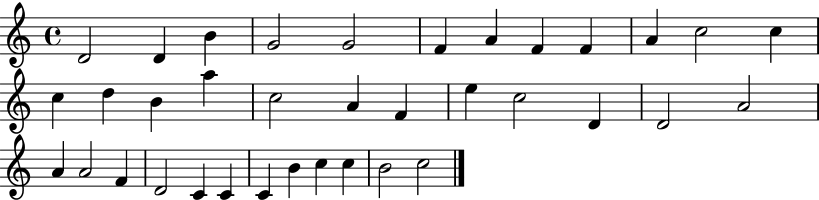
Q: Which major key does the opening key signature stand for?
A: C major